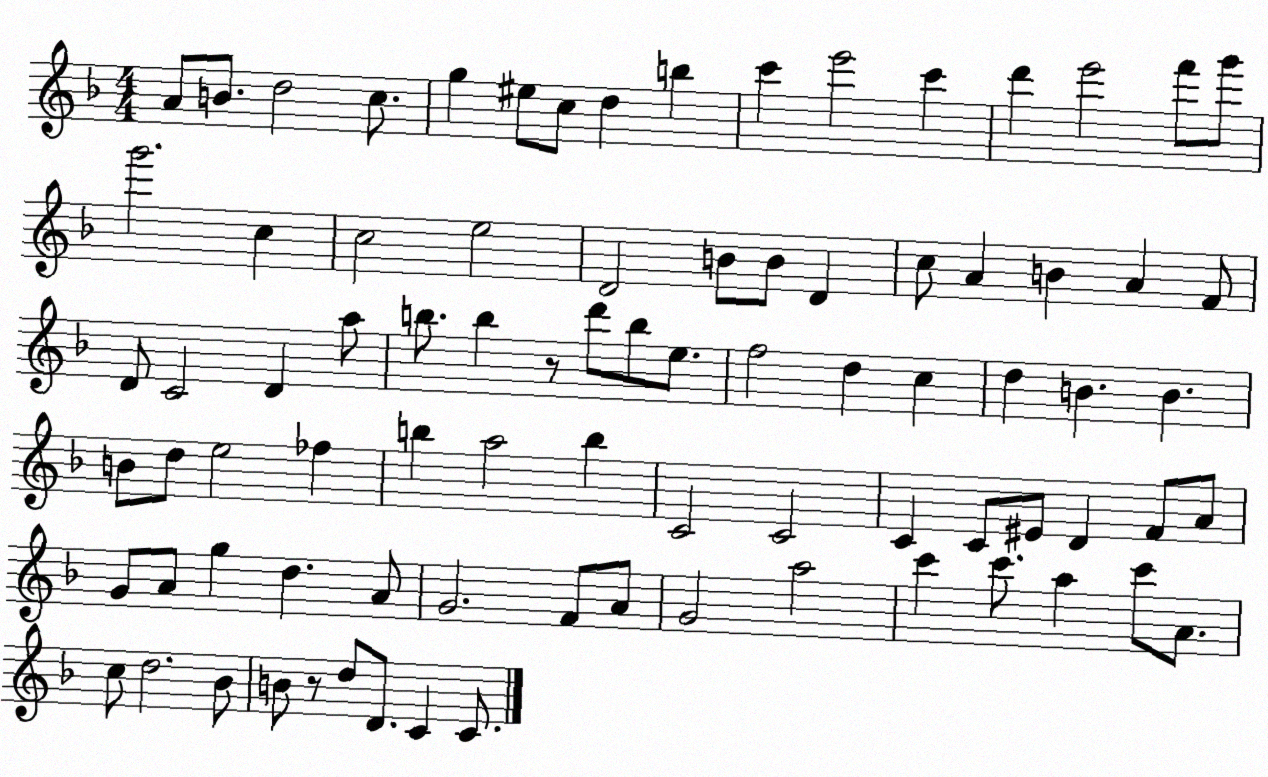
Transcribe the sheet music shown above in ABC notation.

X:1
T:
M:4/4
L:1/8
K:F
A =B3/2 d4 c3/2 | g2 ^e c d2 =b2 | c'2 e'4 c'2 | d'2 e'4 f' g' |
g'6 c2 | c4 e4 | D4 =B =B D2 | c A2 =B2 A2 F |
D C4 D2 a | =b3/2 =b2 z d' =b e3/2 | f4 d2 c2 | d2 =B3 =B3 |
=B d e4 _f2 | =b2 a4 =b2 | C4 C4 | C2 C ^E D2 F A |
G A g2 d3 A | G6 F A | G4 a4 | c'2 c'3/2 a2 c' A3/2 |
c d6 B | =B z d D3/2 C2 C3/2 |]